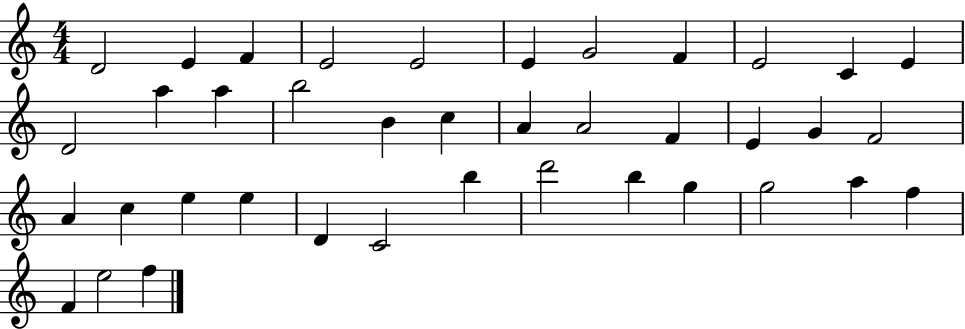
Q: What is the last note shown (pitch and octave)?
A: F5